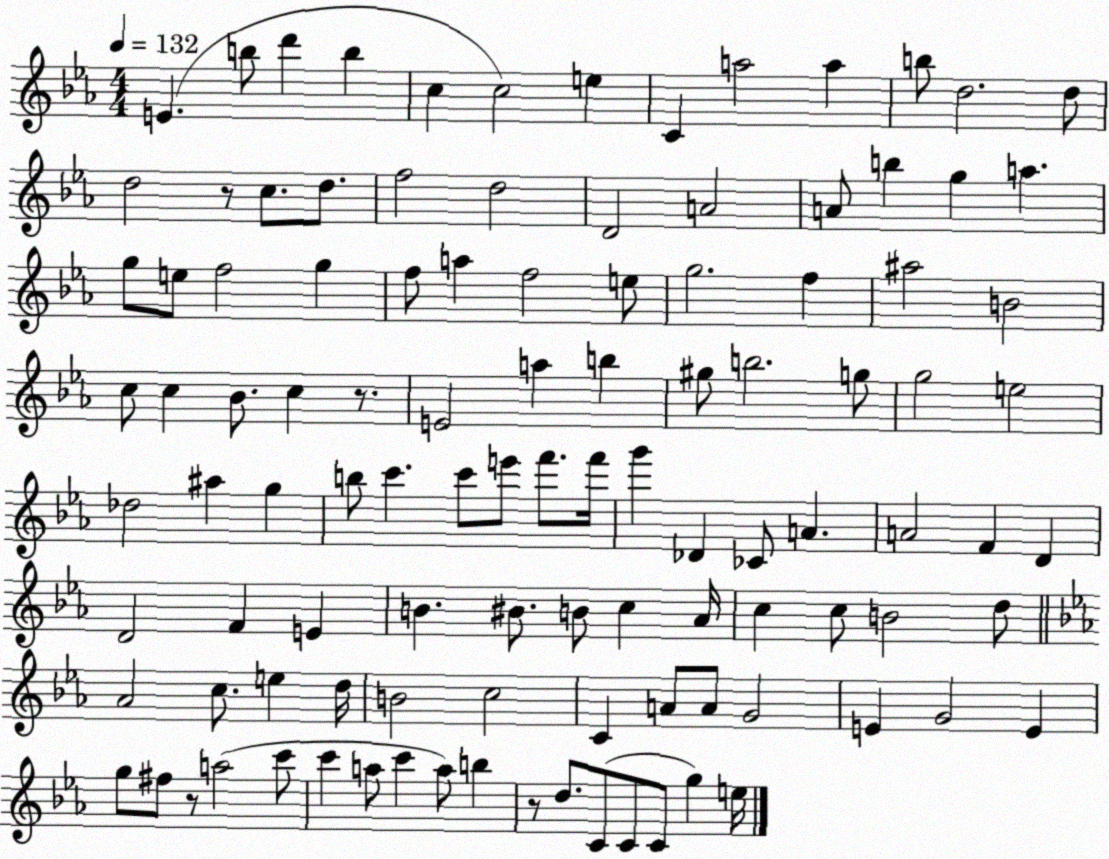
X:1
T:
M:4/4
L:1/8
Q:1/4=132
K:Eb
(=E3 =b d'2 =b2 | c2 c4) =e2 | C2 =a4 =a2 | =b d6 d |
d4 z c3/2 d3/2 | f4 d4 | D4 =A4 | =A =b2 g2 =a3 |
g =e f4 g2 | f =a2 f4 =e | g6 f2 | ^a4 =B4 |
c c2 B3/2 c2 z3/2 | =E4 =a2 =b2 | ^g =b6 =g | g4 =e4 |
_d4 ^a2 g2 | =b c'3 c' =e' f'3/2 f'/2 | g'2 _D2 _C =A3 | =A4 F2 D2 |
D4 F2 =E2 | =B3 ^B3/2 =B c2 A/2 | c2 c =B4 d ||
K:Eb
A4 c3/2 =e2 d/2 | =B4 c4 | C2 =A =A G4 | =E2 G4 =E2 |
g ^f z (=a4 c' | c'2 =a c'2 =a) =b2 | z d3/2 (C C C g2) =e/2 |]